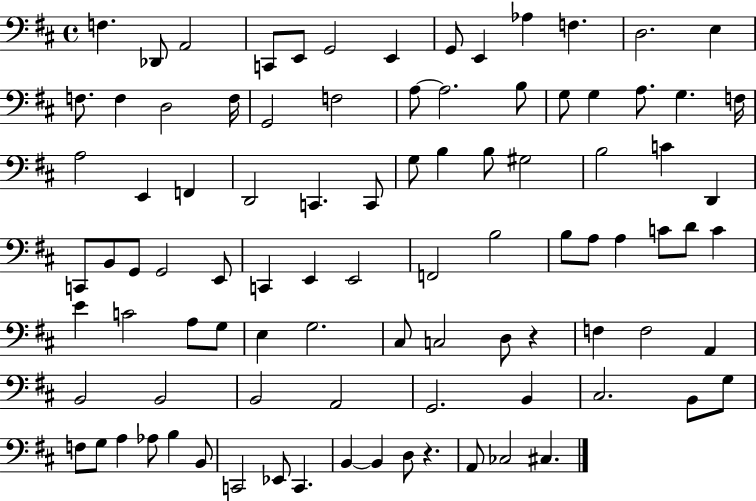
{
  \clef bass
  \time 4/4
  \defaultTimeSignature
  \key d \major
  f4. des,8 a,2 | c,8 e,8 g,2 e,4 | g,8 e,4 aes4 f4. | d2. e4 | \break f8. f4 d2 f16 | g,2 f2 | a8~ a2. b8 | g8 g4 a8. g4. f16 | \break a2 e,4 f,4 | d,2 c,4. c,8 | g8 b4 b8 gis2 | b2 c'4 d,4 | \break c,8 b,8 g,8 g,2 e,8 | c,4 e,4 e,2 | f,2 b2 | b8 a8 a4 c'8 d'8 c'4 | \break e'4 c'2 a8 g8 | e4 g2. | cis8 c2 d8 r4 | f4 f2 a,4 | \break b,2 b,2 | b,2 a,2 | g,2. b,4 | cis2. b,8 g8 | \break f8 g8 a4 aes8 b4 b,8 | c,2 ees,8 c,4. | b,4~ b,4 d8 r4. | a,8 ces2 cis4. | \break \bar "|."
}